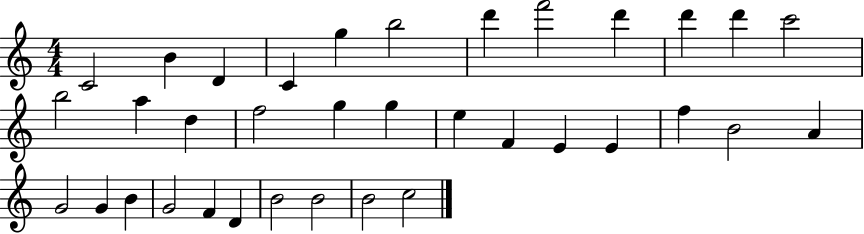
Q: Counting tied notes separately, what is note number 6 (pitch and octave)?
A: B5